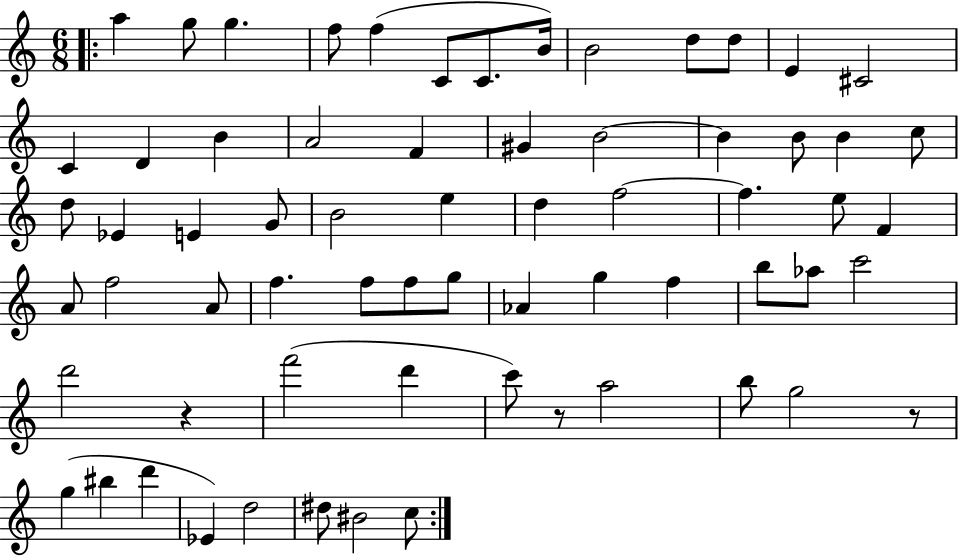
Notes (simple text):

A5/q G5/e G5/q. F5/e F5/q C4/e C4/e. B4/s B4/h D5/e D5/e E4/q C#4/h C4/q D4/q B4/q A4/h F4/q G#4/q B4/h B4/q B4/e B4/q C5/e D5/e Eb4/q E4/q G4/e B4/h E5/q D5/q F5/h F5/q. E5/e F4/q A4/e F5/h A4/e F5/q. F5/e F5/e G5/e Ab4/q G5/q F5/q B5/e Ab5/e C6/h D6/h R/q F6/h D6/q C6/e R/e A5/h B5/e G5/h R/e G5/q B#5/q D6/q Eb4/q D5/h D#5/e B#4/h C5/e